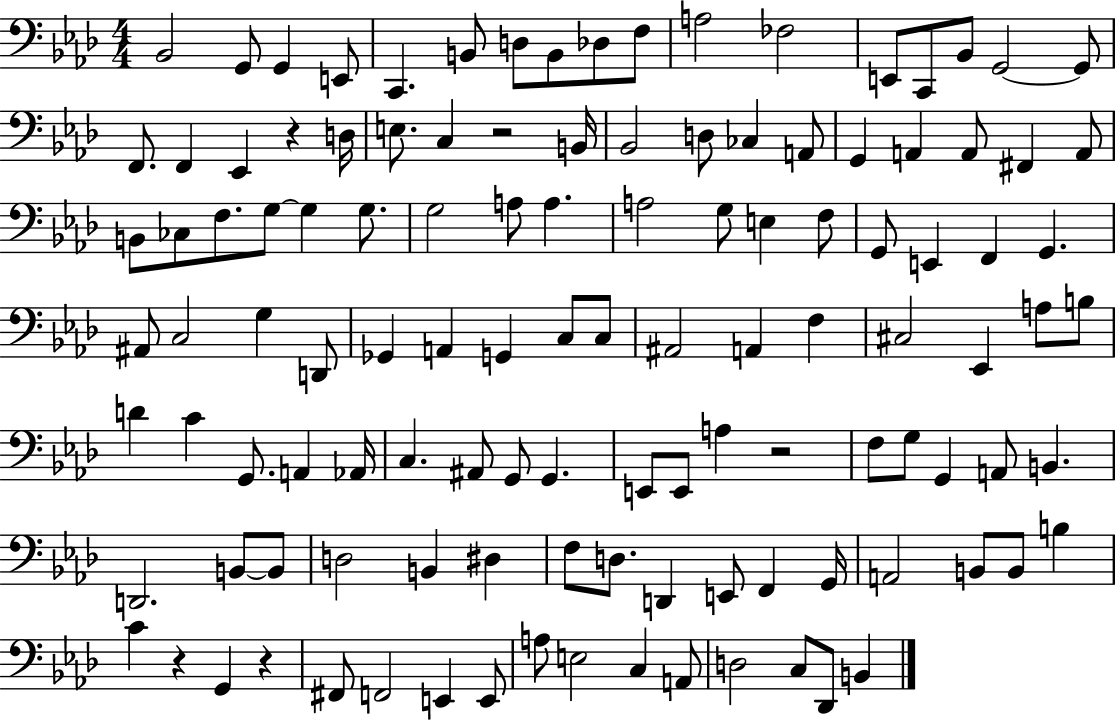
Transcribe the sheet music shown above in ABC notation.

X:1
T:
M:4/4
L:1/8
K:Ab clef=bass
B,,4 G,, G,,2 =E,, | C,,3 =B,, =D, =B,, _D, F, | =A,4 _F,4 | =E,, C,, B,, G,,4- G,, |
F,,3/2 F,,2 E,,2 z2 =D,/2 | =E,3/2 C,2 z4 =B,,/2 | B,,4 =D, _C,2 =A,, | G,,2 =A,,2 =A,, ^F,,2 =A,, |
=B,, _C, F,3/2 G,- G,2 G,3/2 | G,4 =A, =A,3 | =A,4 G, =E,2 F, | G,, =E,,2 F,,2 G,,3 |
^A,, C,4 G,2 =D,, | _G,,2 =A,,2 =G,,2 C, C, | ^A,,4 =A,,2 F,2 | ^C,4 E,,2 =A, =B, |
=D2 C2 G,,3/2 =A,,2 _A,,/2 | C,3 ^A,, G,, G,,3 | =E,, =E,, =A,2 z4 | F, G, G,,2 =A,, =B,,3 |
=D,,6 =B,,- =B,, | =D,4 =B,,2 ^D,2 | F, =D,3/2 =D,,2 =E,, F,,2 G,,/2 | =A,,4 =B,, =B,, =B,2 |
C2 z2 G,,2 z2 | ^F,, =F,,4 =E,,2 =E,, | =A, =E,4 C,2 =A,, | =D,4 C, _D,, =B,,2 |]